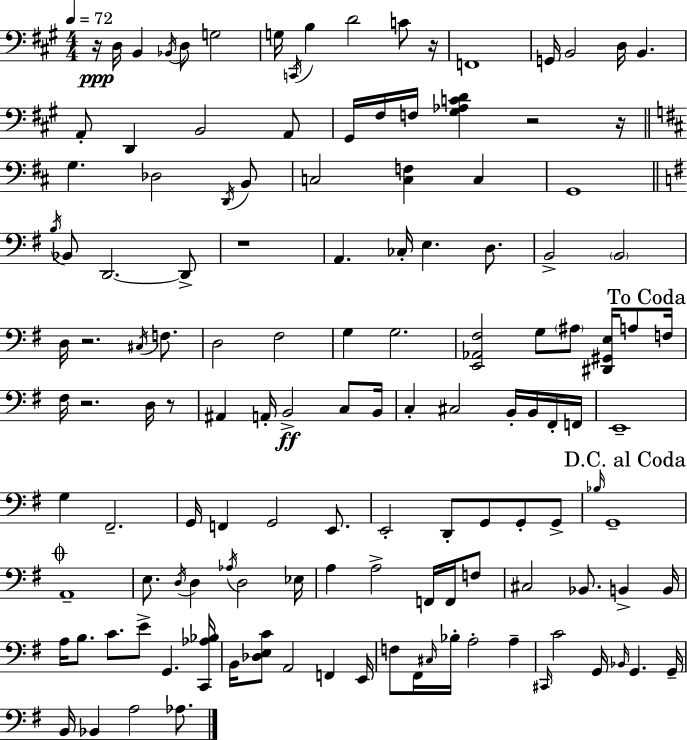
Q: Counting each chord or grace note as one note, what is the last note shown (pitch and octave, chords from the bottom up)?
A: Ab3